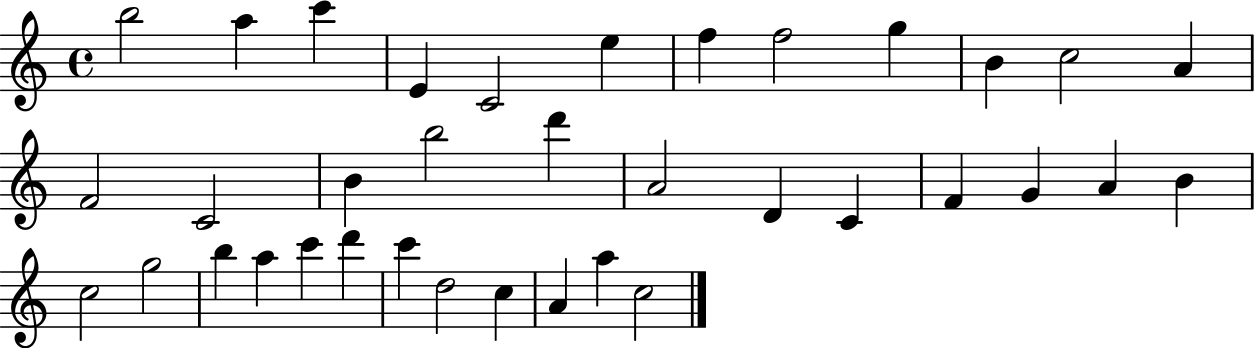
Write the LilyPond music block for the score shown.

{
  \clef treble
  \time 4/4
  \defaultTimeSignature
  \key c \major
  b''2 a''4 c'''4 | e'4 c'2 e''4 | f''4 f''2 g''4 | b'4 c''2 a'4 | \break f'2 c'2 | b'4 b''2 d'''4 | a'2 d'4 c'4 | f'4 g'4 a'4 b'4 | \break c''2 g''2 | b''4 a''4 c'''4 d'''4 | c'''4 d''2 c''4 | a'4 a''4 c''2 | \break \bar "|."
}